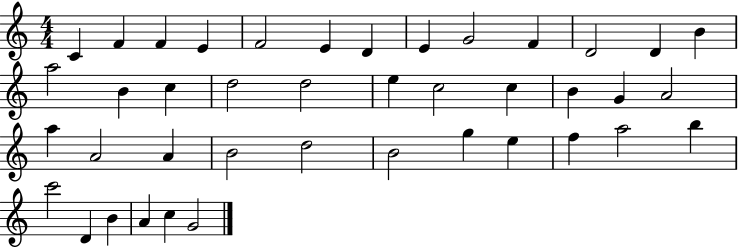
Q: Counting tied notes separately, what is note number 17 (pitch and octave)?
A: D5